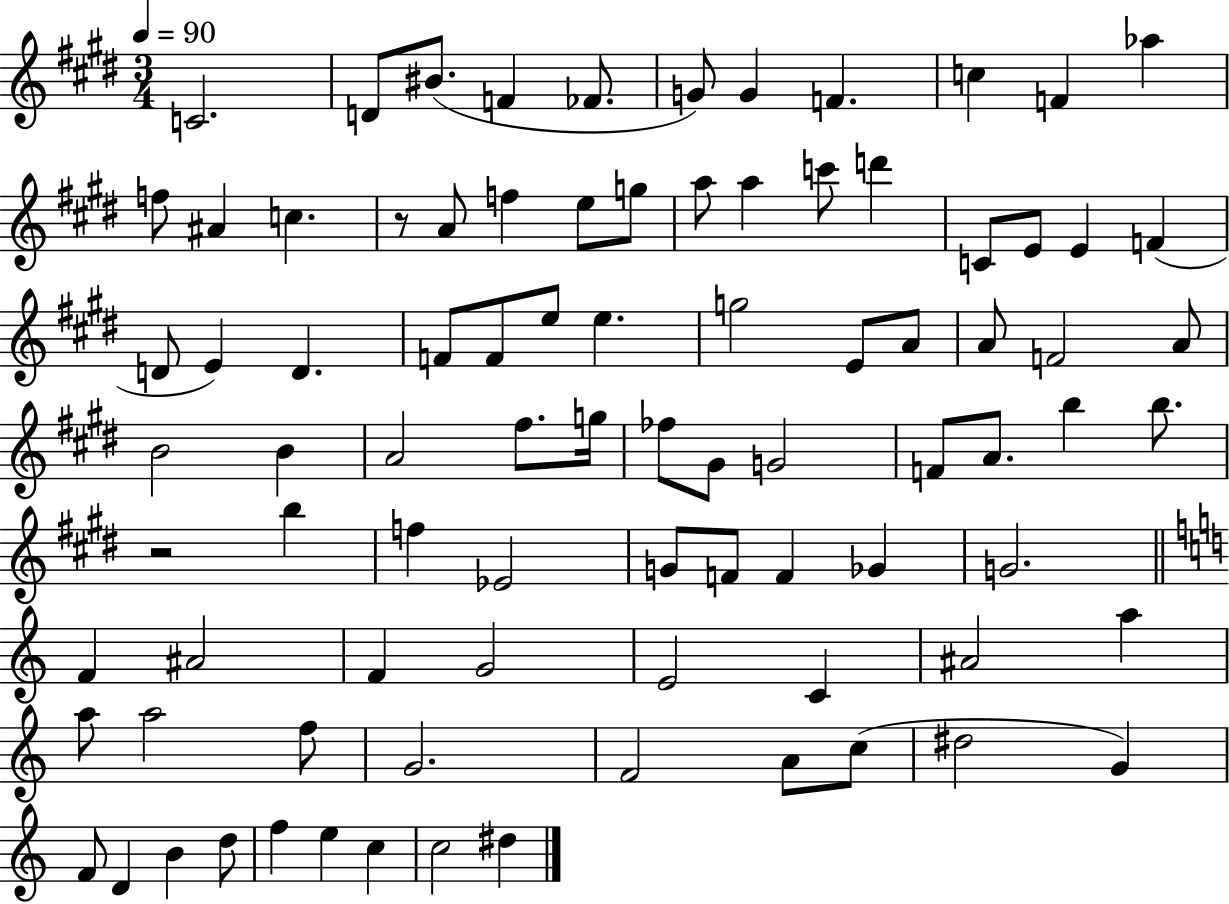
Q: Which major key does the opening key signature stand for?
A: E major